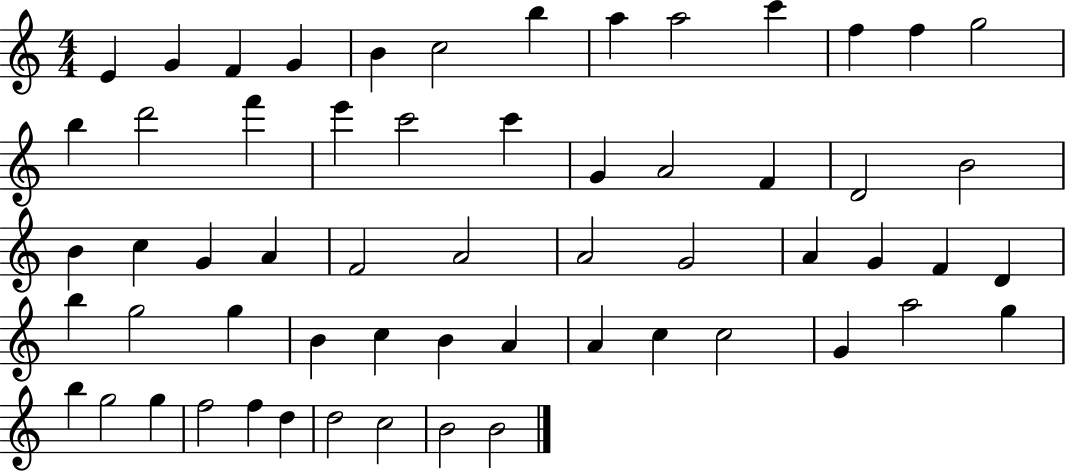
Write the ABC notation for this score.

X:1
T:
M:4/4
L:1/8
K:C
E2 G2 F2 G2 | B2 c4 b2 | a2 a4 c'2 | f2 f2 g4 |
b2 d'4 f'2 | e'2 c'4 c'2 | G2 A4 F2 | D4 B4 |
B2 c2 G2 A2 | F4 A4 | A4 G4 | A2 G2 F2 D2 |
b2 g4 g2 | B2 c2 B2 A2 | A2 c2 c4 | G2 a4 g2 |
b2 g4 g2 | f4 f2 d2 | d4 c4 | B4 B4 |]